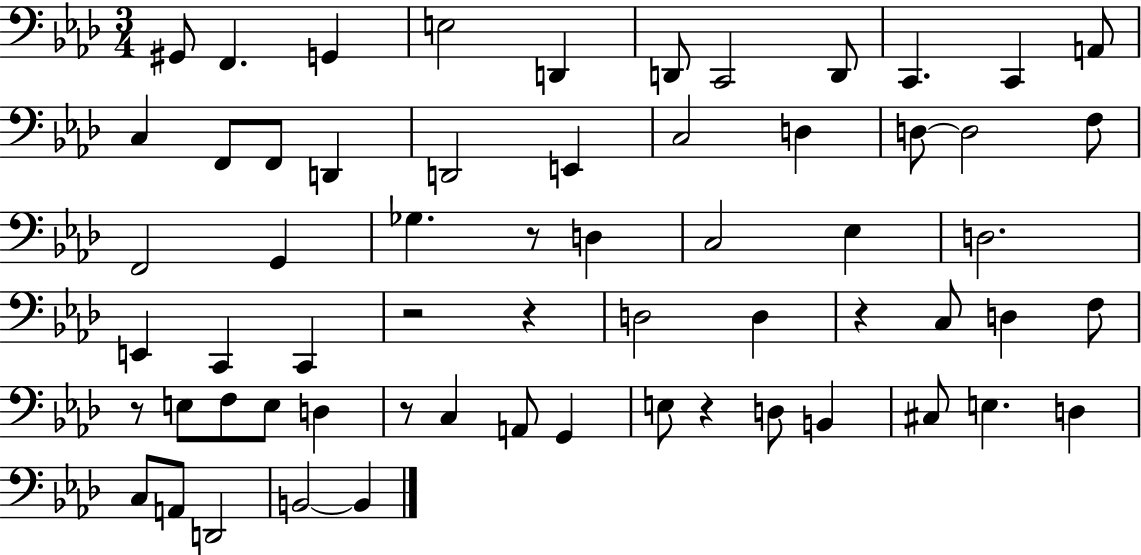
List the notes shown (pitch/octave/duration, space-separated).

G#2/e F2/q. G2/q E3/h D2/q D2/e C2/h D2/e C2/q. C2/q A2/e C3/q F2/e F2/e D2/q D2/h E2/q C3/h D3/q D3/e D3/h F3/e F2/h G2/q Gb3/q. R/e D3/q C3/h Eb3/q D3/h. E2/q C2/q C2/q R/h R/q D3/h D3/q R/q C3/e D3/q F3/e R/e E3/e F3/e E3/e D3/q R/e C3/q A2/e G2/q E3/e R/q D3/e B2/q C#3/e E3/q. D3/q C3/e A2/e D2/h B2/h B2/q